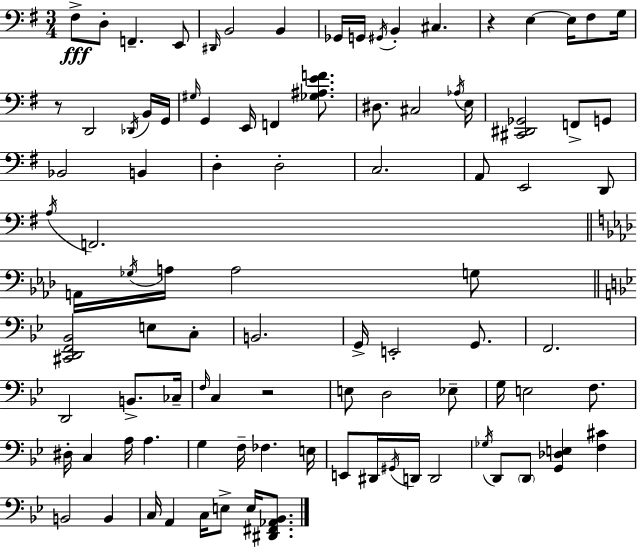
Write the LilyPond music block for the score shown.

{
  \clef bass
  \numericTimeSignature
  \time 3/4
  \key g \major
  fis8->\fff d8-. f,4.-- e,8 | \grace { dis,16 } b,2 b,4 | ges,16 g,16 \acciaccatura { gis,16 } b,4-. cis4. | r4 e4~ e16 fis8 g16 | \break r8 d,2 \acciaccatura { des,16 } b,16 g,16 | \grace { gis16 } g,4 e,16 f,4 <ges ais e' f'>8. | dis8. cis2 \acciaccatura { aes16 } e16 | <cis, dis, ges,>2 f,8-> g,8 | \break bes,2 b,4 | d4-. d2-. | c2. | a,8 e,2 d,8 | \break \acciaccatura { a16 } f,2. | \bar "||" \break \key aes \major a,16 \acciaccatura { ges16 } a16 a2 g8 | \bar "||" \break \key g \minor <cis, d, f, bes,>2 e8 c8-. | b,2. | g,16-> e,2-. g,8. | f,2. | \break d,2 b,8.-> ces16-- | \grace { f16 } c4 r2 | e8 d2 ees8-- | g16 e2 f8. | \break dis16-. c4 a16 a4. | g4 f16-- fes4. e16 | e,8 dis,16 \acciaccatura { gis,16 } d,16 d,2 | \acciaccatura { ges16 } d,8 \parenthesize d,8 <g, des e>4 <f cis'>4 | \break b,2 b,4 | c16 a,4 c16 e8-> e16 <dis, fis, aes, bes,>8. | \bar "|."
}